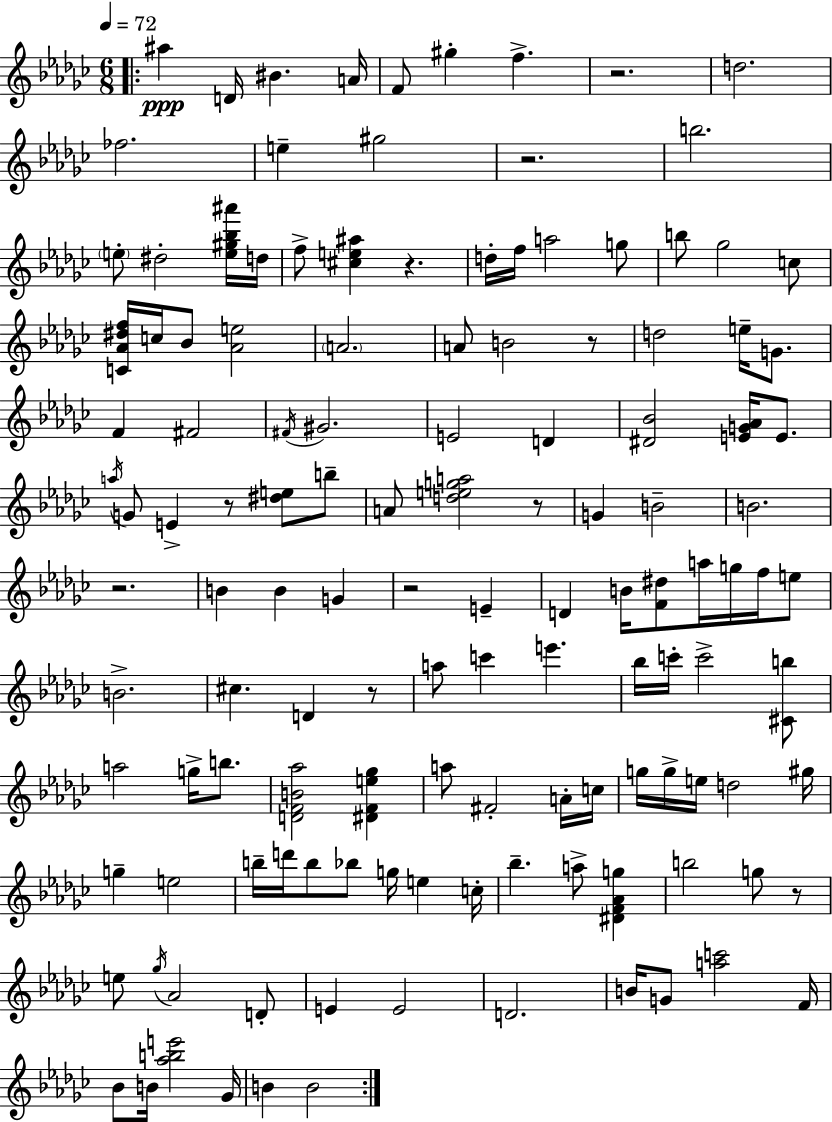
A#5/q D4/s B#4/q. A4/s F4/e G#5/q F5/q. R/h. D5/h. Fb5/h. E5/q G#5/h R/h. B5/h. E5/e D#5/h [E5,G#5,Bb5,A#6]/s D5/s F5/e [C#5,E5,A#5]/q R/q. D5/s F5/s A5/h G5/e B5/e Gb5/h C5/e [C4,Ab4,D#5,F5]/s C5/s Bb4/e [Ab4,E5]/h A4/h. A4/e B4/h R/e D5/h E5/s G4/e. F4/q F#4/h {F#4/s} G#4/h. E4/h D4/q [D#4,Bb4]/h [E4,G4,Ab4]/s E4/e. {A5/s} G4/e E4/q R/e [D#5,E5]/e B5/e A4/e [D5,E5,G5,A5]/h R/e G4/q B4/h B4/h. R/h. B4/q B4/q G4/q R/h E4/q D4/q B4/s [F4,D#5]/e A5/s G5/s F5/s E5/e B4/h. C#5/q. D4/q R/e A5/e C6/q E6/q. Bb5/s C6/s C6/h [C#4,B5]/e A5/h G5/s B5/e. [D4,F4,B4,Ab5]/h [D#4,F4,E5,Gb5]/q A5/e F#4/h A4/s C5/s G5/s G5/s E5/s D5/h G#5/s G5/q E5/h B5/s D6/s B5/e Bb5/e G5/s E5/q C5/s Bb5/q. A5/e [D#4,F4,Ab4,G5]/q B5/h G5/e R/e E5/e {Gb5/s} Ab4/h D4/e E4/q E4/h D4/h. B4/s G4/e [A5,C6]/h F4/s Bb4/e B4/s [Ab5,B5,E6]/h Gb4/s B4/q B4/h